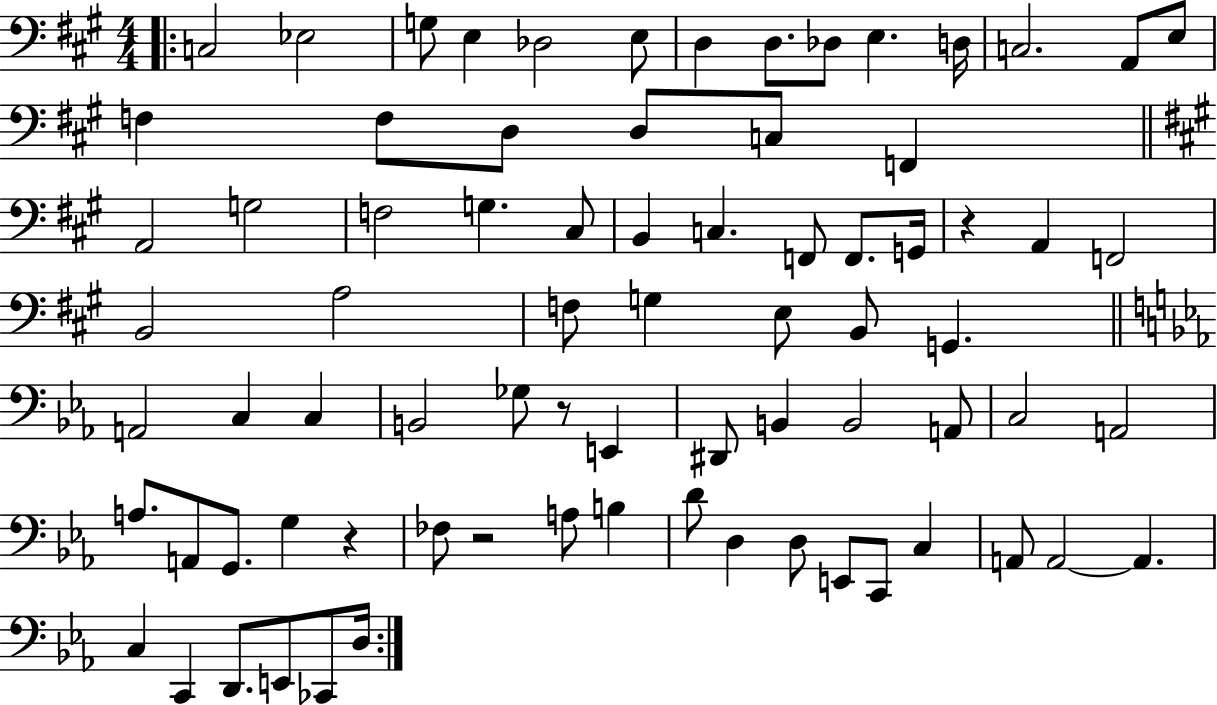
C3/h Eb3/h G3/e E3/q Db3/h E3/e D3/q D3/e. Db3/e E3/q. D3/s C3/h. A2/e E3/e F3/q F3/e D3/e D3/e C3/e F2/q A2/h G3/h F3/h G3/q. C#3/e B2/q C3/q. F2/e F2/e. G2/s R/q A2/q F2/h B2/h A3/h F3/e G3/q E3/e B2/e G2/q. A2/h C3/q C3/q B2/h Gb3/e R/e E2/q D#2/e B2/q B2/h A2/e C3/h A2/h A3/e. A2/e G2/e. G3/q R/q Fb3/e R/h A3/e B3/q D4/e D3/q D3/e E2/e C2/e C3/q A2/e A2/h A2/q. C3/q C2/q D2/e. E2/e Cb2/e D3/s